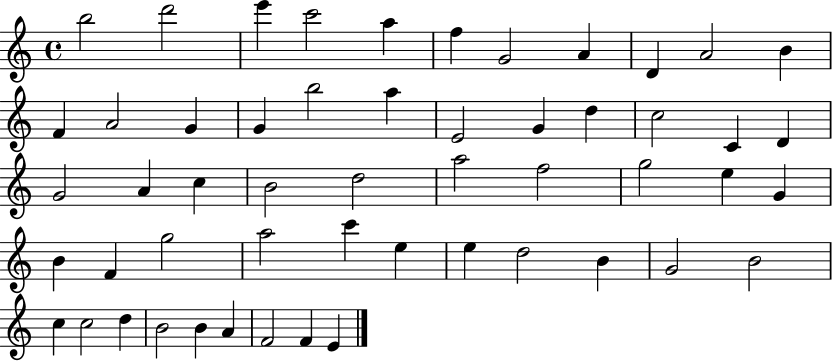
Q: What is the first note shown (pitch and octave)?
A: B5